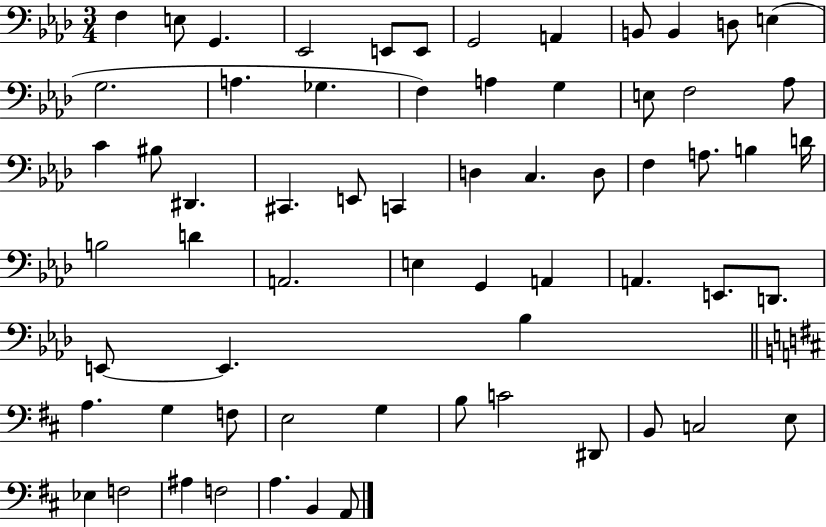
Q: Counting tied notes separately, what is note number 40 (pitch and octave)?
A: A2